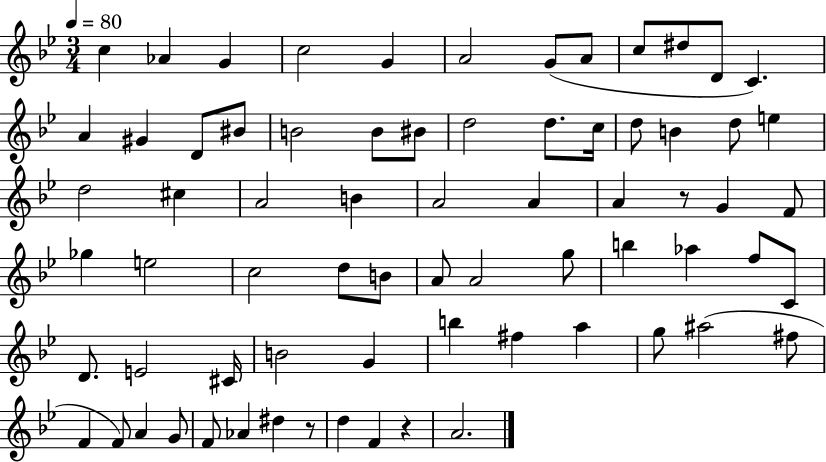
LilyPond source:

{
  \clef treble
  \numericTimeSignature
  \time 3/4
  \key bes \major
  \tempo 4 = 80
  c''4 aes'4 g'4 | c''2 g'4 | a'2 g'8( a'8 | c''8 dis''8 d'8 c'4.) | \break a'4 gis'4 d'8 bis'8 | b'2 b'8 bis'8 | d''2 d''8. c''16 | d''8 b'4 d''8 e''4 | \break d''2 cis''4 | a'2 b'4 | a'2 a'4 | a'4 r8 g'4 f'8 | \break ges''4 e''2 | c''2 d''8 b'8 | a'8 a'2 g''8 | b''4 aes''4 f''8 c'8 | \break d'8. e'2 cis'16 | b'2 g'4 | b''4 fis''4 a''4 | g''8 ais''2( fis''8 | \break f'4 f'8) a'4 g'8 | f'8 aes'4 dis''4 r8 | d''4 f'4 r4 | a'2. | \break \bar "|."
}